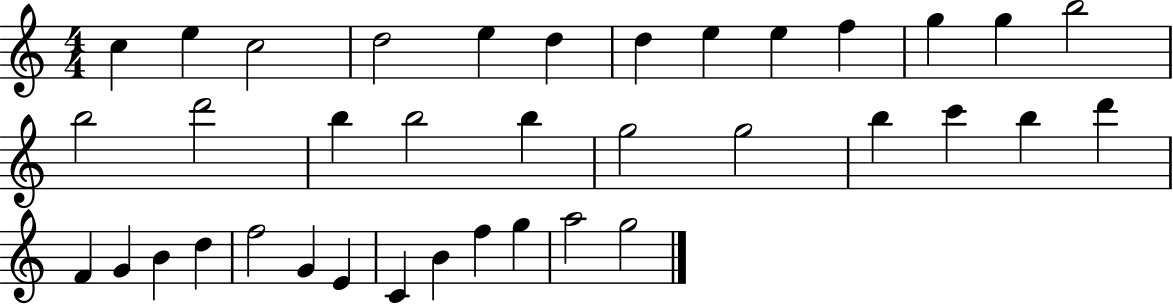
C5/q E5/q C5/h D5/h E5/q D5/q D5/q E5/q E5/q F5/q G5/q G5/q B5/h B5/h D6/h B5/q B5/h B5/q G5/h G5/h B5/q C6/q B5/q D6/q F4/q G4/q B4/q D5/q F5/h G4/q E4/q C4/q B4/q F5/q G5/q A5/h G5/h